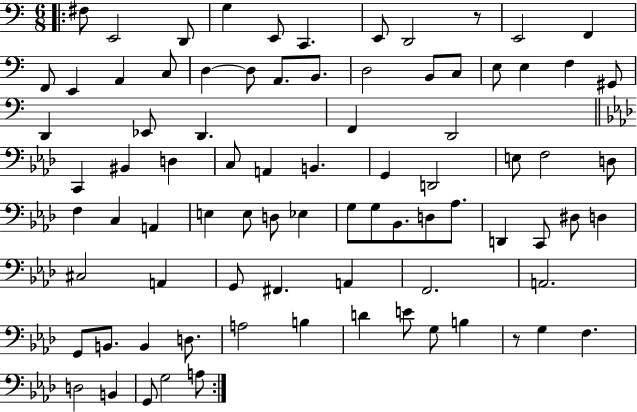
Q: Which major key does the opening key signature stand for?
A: C major